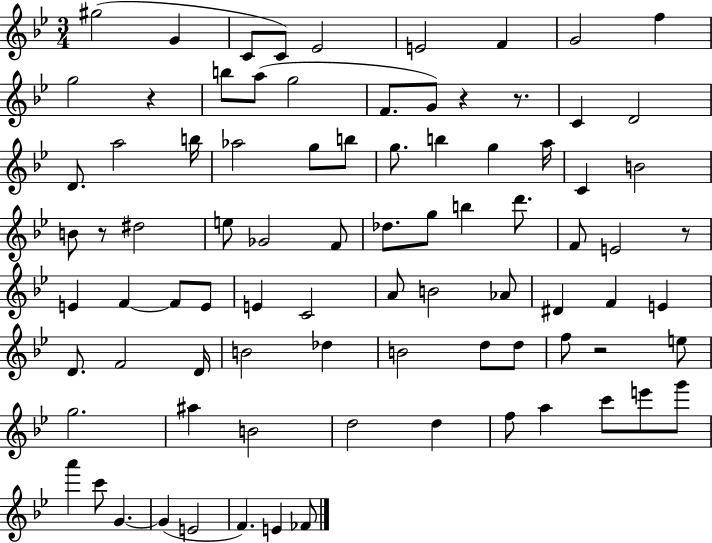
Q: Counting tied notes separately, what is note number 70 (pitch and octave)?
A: C6